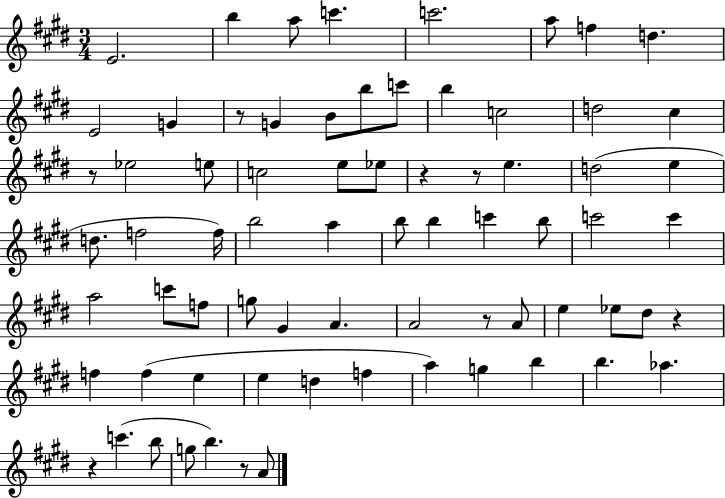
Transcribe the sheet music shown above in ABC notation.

X:1
T:
M:3/4
L:1/8
K:E
E6 | b2 a =c'3 | =c'6 | a =f2 =d3 |
E4 =G2 | z =G2 B b =c' | b2 =c4 | =d4 c2 |
z _e4 =e | =c4 e _e | z2 z e3 | (=d4 e2 |
=d3/2 =f4 =f/2) | b4 a2 | b b2 =c'2 b | =c'4 =c'2 |
a4 =c' =f | =g ^G2 A3 | A4 z A | e2 _e d z2 |
=f2 (=f2 e2 | e2 =d2 =f2 | a2) =g2 b2 | b3 _a3 |
z2 (=c'3 b | =g b3) z A |]